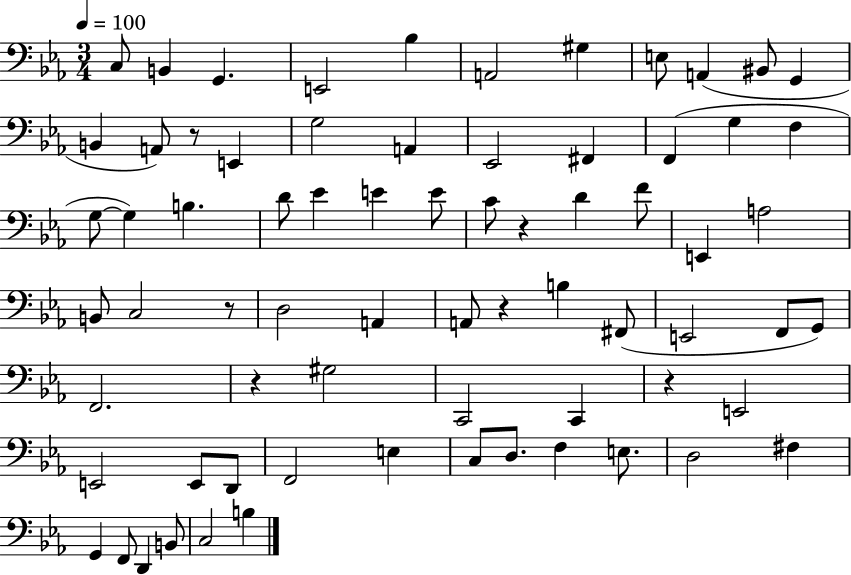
C3/e B2/q G2/q. E2/h Bb3/q A2/h G#3/q E3/e A2/q B#2/e G2/q B2/q A2/e R/e E2/q G3/h A2/q Eb2/h F#2/q F2/q G3/q F3/q G3/e G3/q B3/q. D4/e Eb4/q E4/q E4/e C4/e R/q D4/q F4/e E2/q A3/h B2/e C3/h R/e D3/h A2/q A2/e R/q B3/q F#2/e E2/h F2/e G2/e F2/h. R/q G#3/h C2/h C2/q R/q E2/h E2/h E2/e D2/e F2/h E3/q C3/e D3/e. F3/q E3/e. D3/h F#3/q G2/q F2/e D2/q B2/e C3/h B3/q